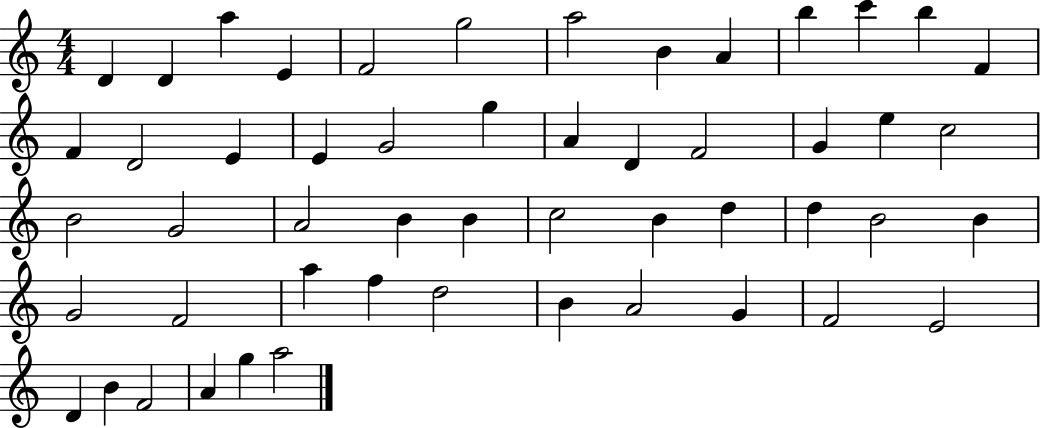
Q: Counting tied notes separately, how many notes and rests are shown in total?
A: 52